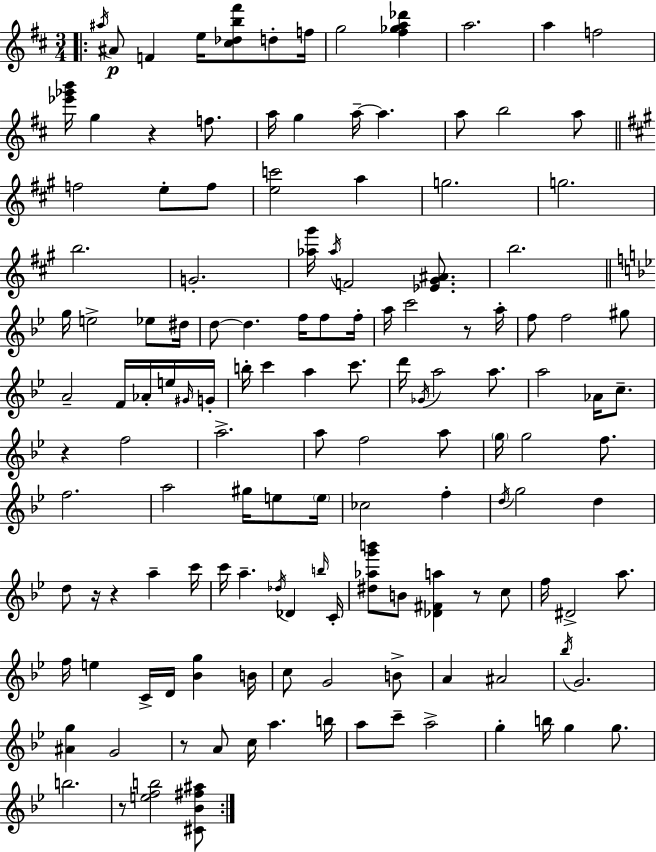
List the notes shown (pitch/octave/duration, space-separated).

{A#5/s} A#4/e F4/q E5/s [C#5,Db5,B5,F#6]/e D5/e F5/s G5/h [F#5,Gb5,A5,Db6]/q A5/h. A5/q F5/h [Eb6,Gb6,B6]/s G5/q R/q F5/e. A5/s G5/q A5/s A5/q. A5/e B5/h A5/e F5/h E5/e F5/e [E5,C6]/h A5/q G5/h. G5/h. B5/h. G4/h. [Ab5,G#6]/s {Ab5/s} F4/h [Eb4,G#4,A#4]/e. B5/h. G5/s E5/h Eb5/e D#5/s D5/e D5/q. F5/s F5/e F5/s A5/s C6/h R/e A5/s F5/e F5/h G#5/e A4/h F4/s Ab4/s E5/s {G#4/s} G4/s B5/s C6/q A5/q C6/e. D6/s {Gb4/s} A5/h A5/e. A5/h Ab4/s C5/e. R/q F5/h A5/h. A5/e F5/h A5/e G5/s G5/h F5/e. F5/h. A5/h G#5/s E5/e E5/s Cb5/h F5/q {D5/s} G5/h D5/q D5/e R/s R/q A5/q C6/s C6/s A5/q. {Db5/s} Db4/q {B5/s} C4/s [D#5,Ab5,G6,B6]/e B4/e [Db4,F#4,A5]/q R/e C5/e F5/s D#4/h A5/e. F5/s E5/q C4/s D4/s [Bb4,G5]/q B4/s C5/e G4/h B4/e A4/q A#4/h {Bb5/s} G4/h. [A#4,G5]/q G4/h R/e A4/e C5/s A5/q. B5/s A5/e C6/e A5/h G5/q B5/s G5/q G5/e. B5/h. R/e [E5,F5,B5]/h [C#4,Bb4,F#5,A#5]/e